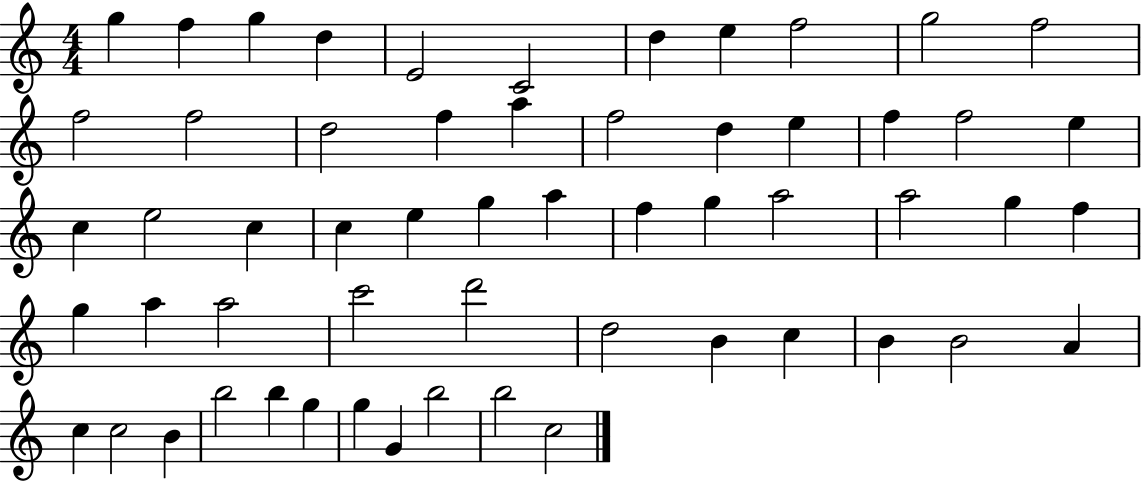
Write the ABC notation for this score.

X:1
T:
M:4/4
L:1/8
K:C
g2 f2 g2 d2 | E4 C4 | d2 e2 f4 | g4 f4 |
f4 f4 | d4 f2 a2 | f4 d2 e2 | f2 f4 e2 |
c2 e4 c2 | c2 e2 g2 a2 | f2 g2 a4 | a4 g2 f2 |
g2 a2 a4 | c'4 d'4 | d4 B2 c2 | B2 B4 A2 |
c2 c4 B2 | b4 b2 g2 | g2 G2 b4 | b4 c4 |]